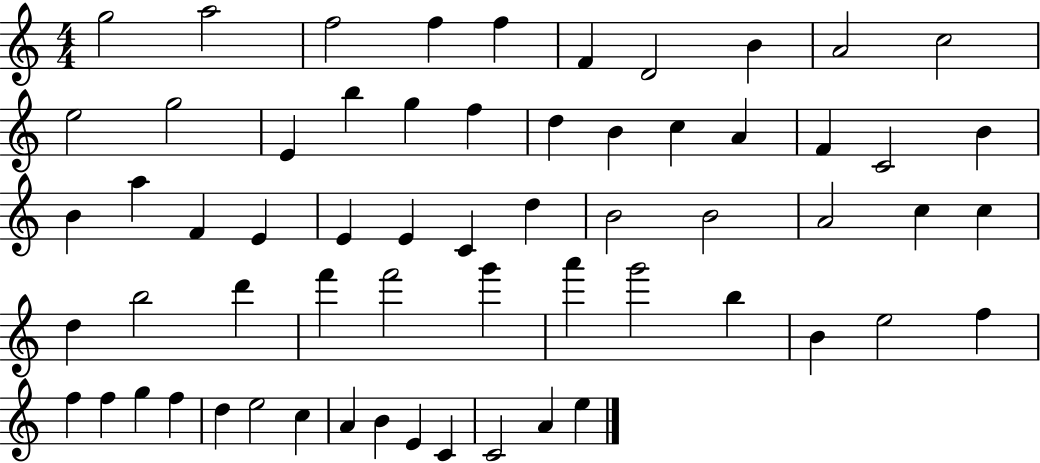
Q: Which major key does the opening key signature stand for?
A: C major